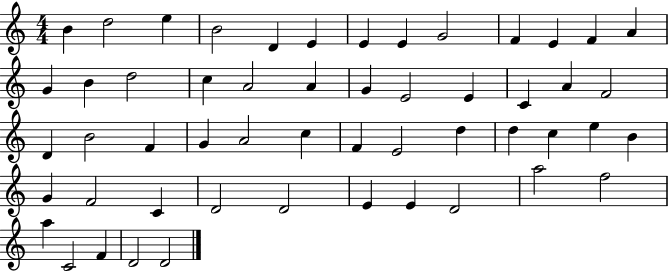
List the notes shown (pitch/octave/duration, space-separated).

B4/q D5/h E5/q B4/h D4/q E4/q E4/q E4/q G4/h F4/q E4/q F4/q A4/q G4/q B4/q D5/h C5/q A4/h A4/q G4/q E4/h E4/q C4/q A4/q F4/h D4/q B4/h F4/q G4/q A4/h C5/q F4/q E4/h D5/q D5/q C5/q E5/q B4/q G4/q F4/h C4/q D4/h D4/h E4/q E4/q D4/h A5/h F5/h A5/q C4/h F4/q D4/h D4/h